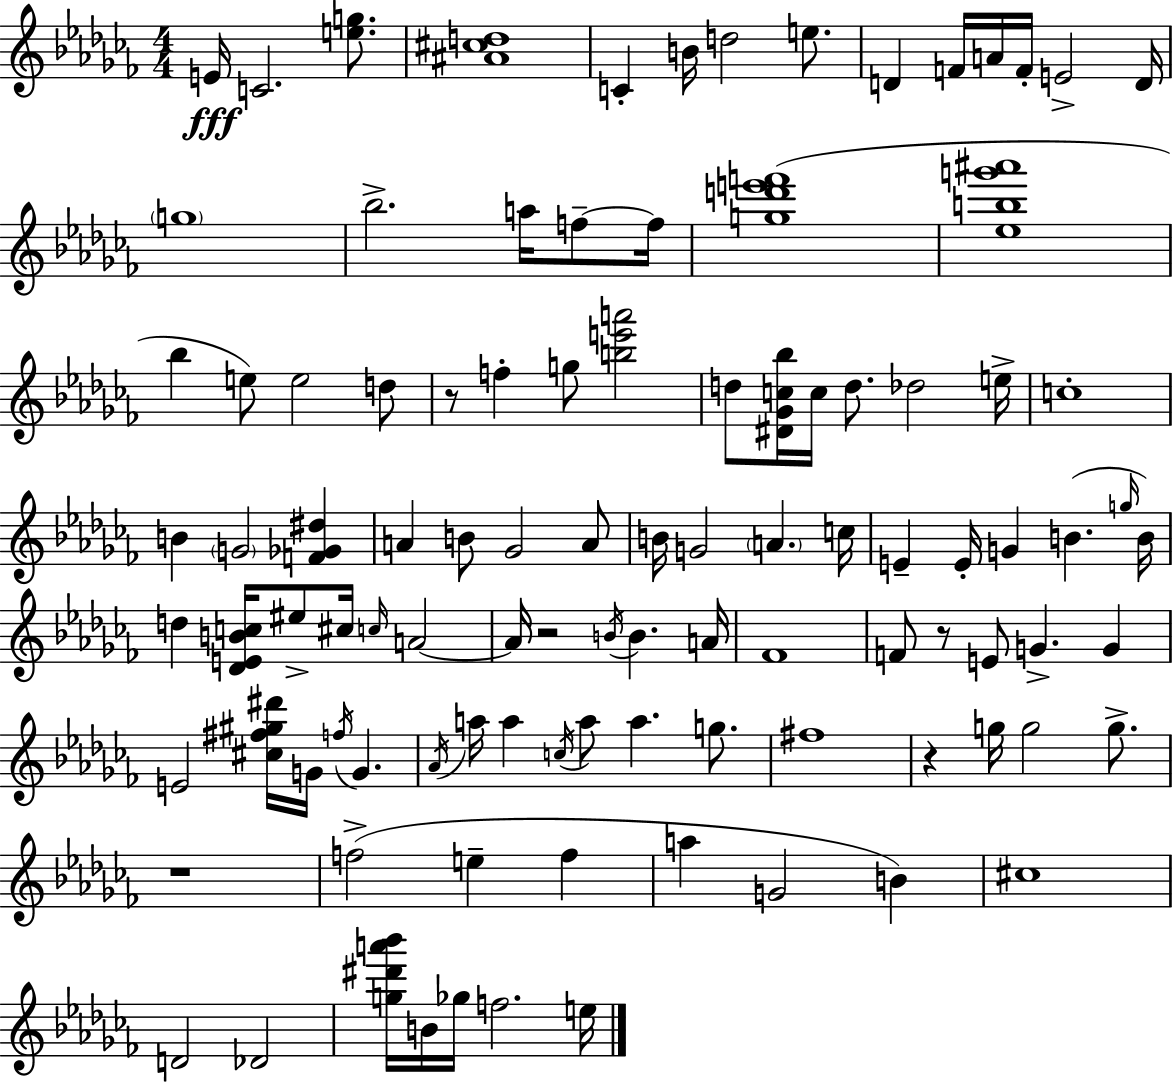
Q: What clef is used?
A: treble